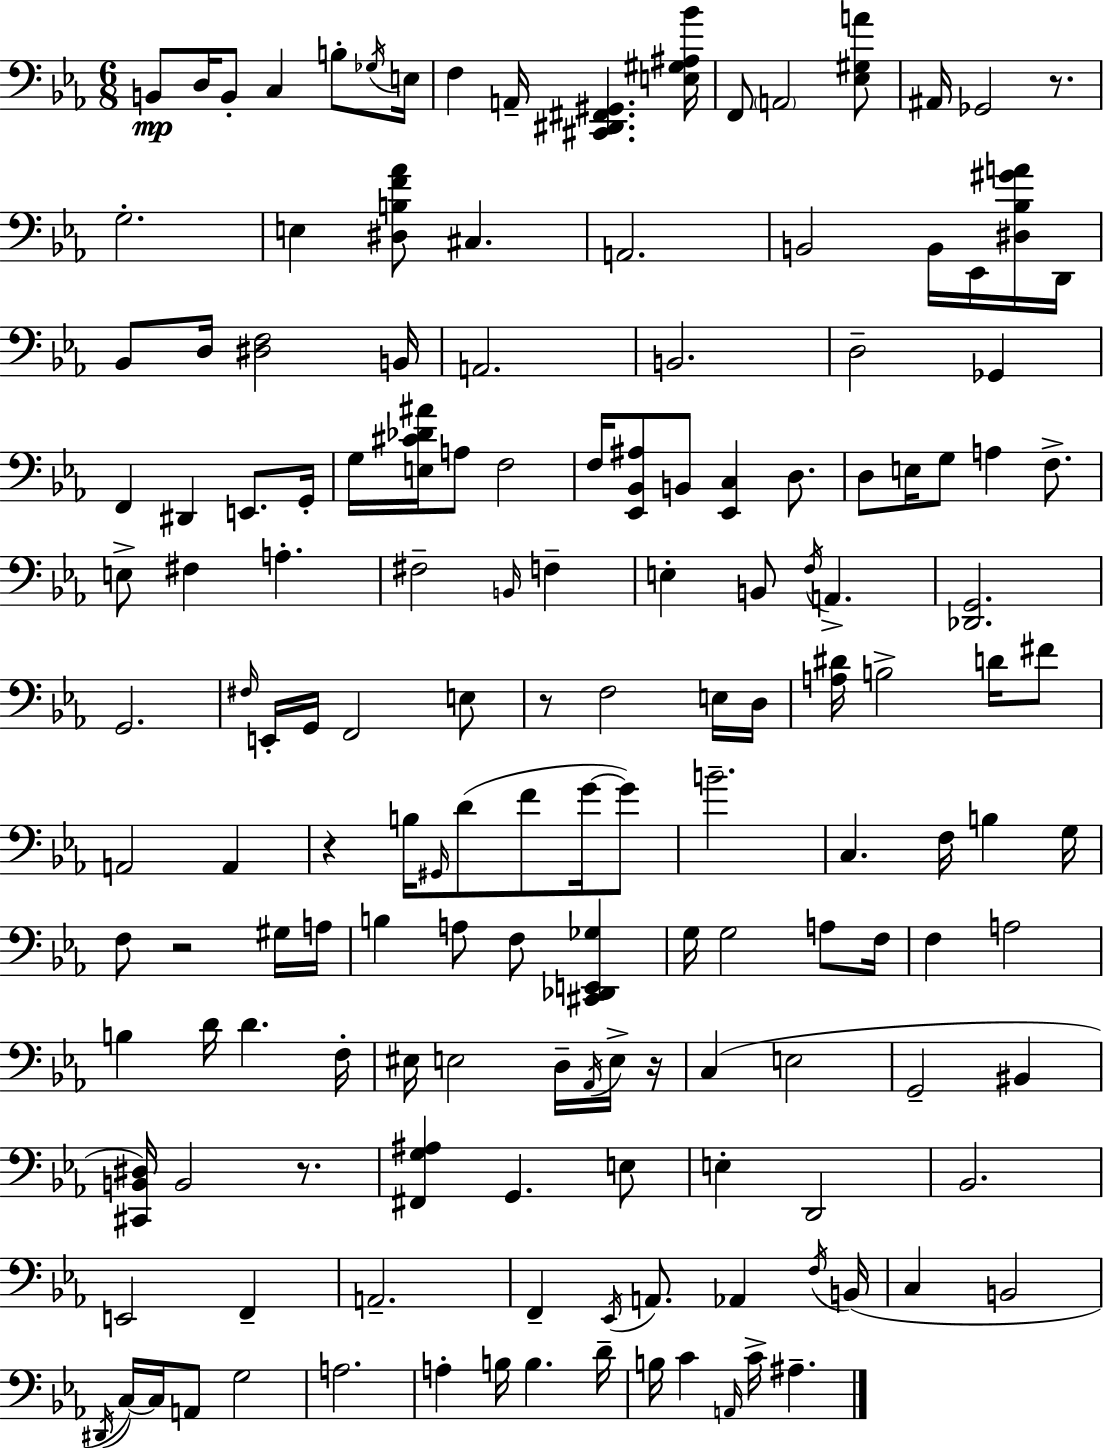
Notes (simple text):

B2/e D3/s B2/e C3/q B3/e {Gb3/s} E3/s F3/q A2/s [C#2,D#2,F#2,G#2]/q. [E3,G#3,A#3,Bb4]/s F2/e A2/h [Eb3,G#3,A4]/e A#2/s Gb2/h R/e. G3/h. E3/q [D#3,B3,F4,Ab4]/e C#3/q. A2/h. B2/h B2/s Eb2/s [D#3,Bb3,G#4,A4]/s D2/s Bb2/e D3/s [D#3,F3]/h B2/s A2/h. B2/h. D3/h Gb2/q F2/q D#2/q E2/e. G2/s G3/s [E3,C#4,Db4,A#4]/s A3/e F3/h F3/s [Eb2,Bb2,A#3]/e B2/e [Eb2,C3]/q D3/e. D3/e E3/s G3/e A3/q F3/e. E3/e F#3/q A3/q. F#3/h {B2/s} F3/q E3/q B2/e {F3/s} A2/q. [Db2,G2]/h. G2/h. {F#3/s} E2/s G2/s F2/h E3/e R/e F3/h E3/s D3/s [A3,D#4]/s B3/h D4/s F#4/e A2/h A2/q R/q B3/s {G#2/s} D4/e F4/e G4/s G4/e B4/h. C3/q. F3/s B3/q G3/s F3/e R/h G#3/s A3/s B3/q A3/e F3/e [C#2,Db2,E2,Gb3]/q G3/s G3/h A3/e F3/s F3/q A3/h B3/q D4/s D4/q. F3/s E#3/s E3/h D3/s {Ab2/s} E3/s R/s C3/q E3/h G2/h B#2/q [C#2,B2,D#3]/s B2/h R/e. [F#2,G3,A#3]/q G2/q. E3/e E3/q D2/h Bb2/h. E2/h F2/q A2/h. F2/q {Eb2/s} A2/e. Ab2/q {F3/s} B2/s C3/q B2/h {D#2/s} C3/s C3/s A2/e G3/h A3/h. A3/q B3/s B3/q. D4/s B3/s C4/q {A2/s} C4/s A#3/q.